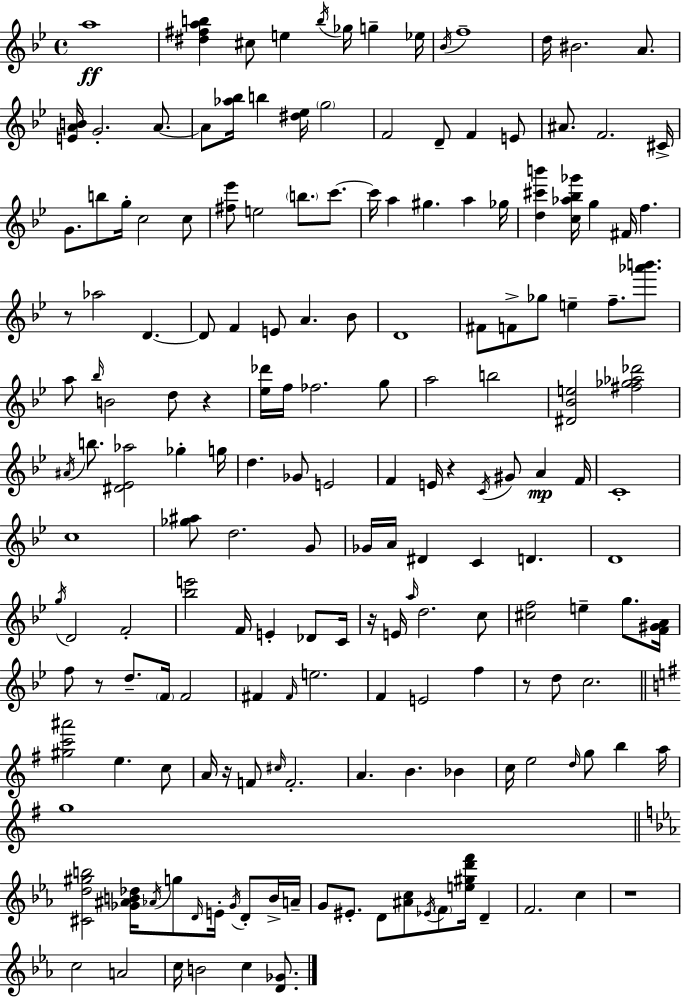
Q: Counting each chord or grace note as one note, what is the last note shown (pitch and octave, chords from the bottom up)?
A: [D4,Gb4]